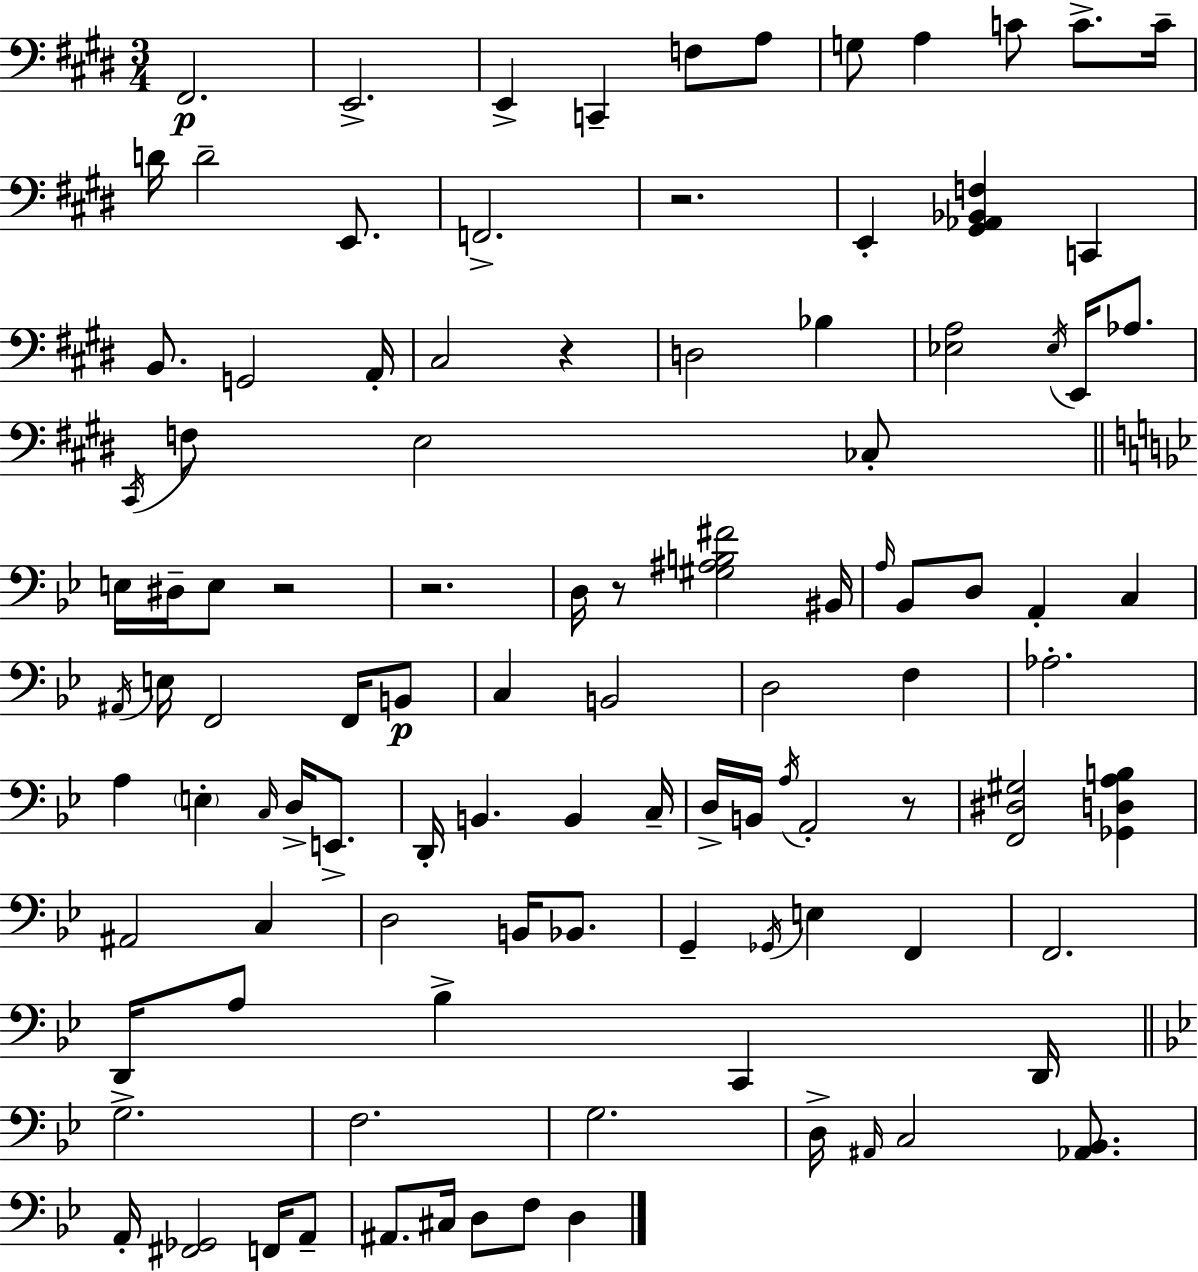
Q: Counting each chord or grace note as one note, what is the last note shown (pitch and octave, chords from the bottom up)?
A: D3